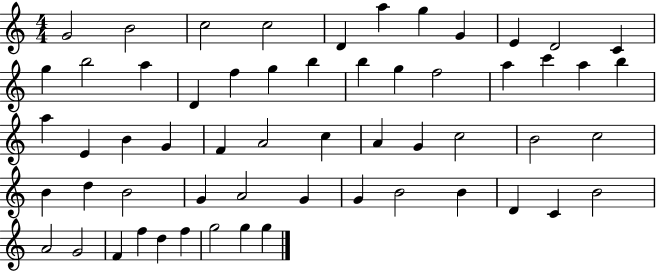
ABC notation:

X:1
T:
M:4/4
L:1/8
K:C
G4 B4 | c4 c4 | D2 a2 g2 G2 | E2 D4 C2 |
g2 b4 a2 | D2 f2 g2 b2 | b2 g2 f4 | a2 c'2 a2 b2 |
a2 E2 B2 G2 | F2 A4 c2 | A2 G2 c4 | B4 c4 |
B2 d2 B4 | G2 A4 G2 | G2 B4 B2 | D2 C2 B4 |
A4 G4 | F2 f2 d2 f2 | g4 g2 g2 |]